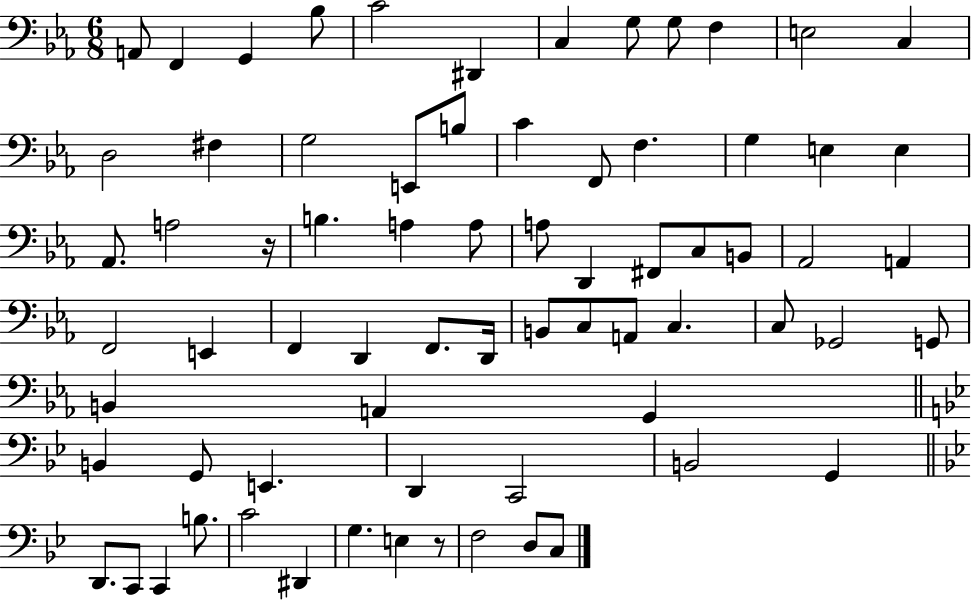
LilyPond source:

{
  \clef bass
  \numericTimeSignature
  \time 6/8
  \key ees \major
  a,8 f,4 g,4 bes8 | c'2 dis,4 | c4 g8 g8 f4 | e2 c4 | \break d2 fis4 | g2 e,8 b8 | c'4 f,8 f4. | g4 e4 e4 | \break aes,8. a2 r16 | b4. a4 a8 | a8 d,4 fis,8 c8 b,8 | aes,2 a,4 | \break f,2 e,4 | f,4 d,4 f,8. d,16 | b,8 c8 a,8 c4. | c8 ges,2 g,8 | \break b,4 a,4 g,4 | \bar "||" \break \key bes \major b,4 g,8 e,4. | d,4 c,2 | b,2 g,4 | \bar "||" \break \key g \minor d,8. c,8 c,4 b8. | c'2 dis,4 | g4. e4 r8 | f2 d8 c8 | \break \bar "|."
}